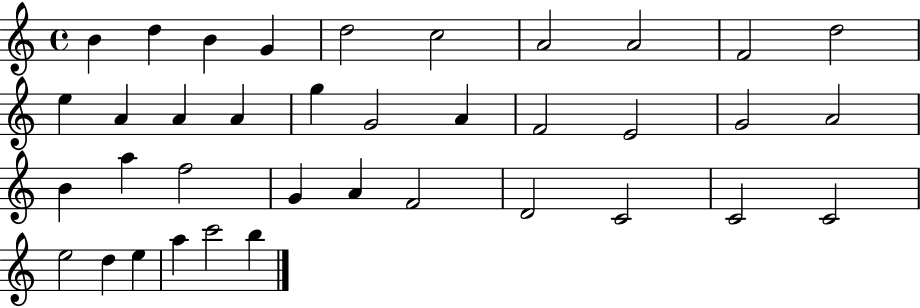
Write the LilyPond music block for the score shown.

{
  \clef treble
  \time 4/4
  \defaultTimeSignature
  \key c \major
  b'4 d''4 b'4 g'4 | d''2 c''2 | a'2 a'2 | f'2 d''2 | \break e''4 a'4 a'4 a'4 | g''4 g'2 a'4 | f'2 e'2 | g'2 a'2 | \break b'4 a''4 f''2 | g'4 a'4 f'2 | d'2 c'2 | c'2 c'2 | \break e''2 d''4 e''4 | a''4 c'''2 b''4 | \bar "|."
}